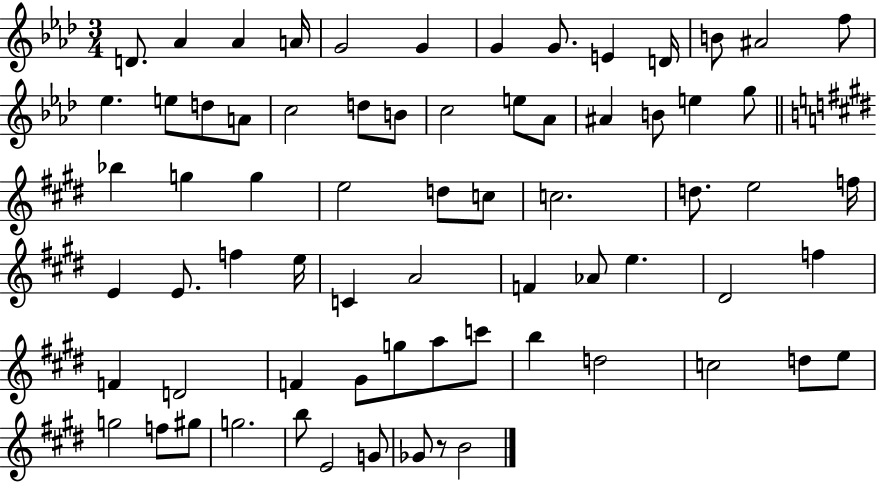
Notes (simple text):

D4/e. Ab4/q Ab4/q A4/s G4/h G4/q G4/q G4/e. E4/q D4/s B4/e A#4/h F5/e Eb5/q. E5/e D5/e A4/e C5/h D5/e B4/e C5/h E5/e Ab4/e A#4/q B4/e E5/q G5/e Bb5/q G5/q G5/q E5/h D5/e C5/e C5/h. D5/e. E5/h F5/s E4/q E4/e. F5/q E5/s C4/q A4/h F4/q Ab4/e E5/q. D#4/h F5/q F4/q D4/h F4/q G#4/e G5/e A5/e C6/e B5/q D5/h C5/h D5/e E5/e G5/h F5/e G#5/e G5/h. B5/e E4/h G4/e Gb4/e R/e B4/h